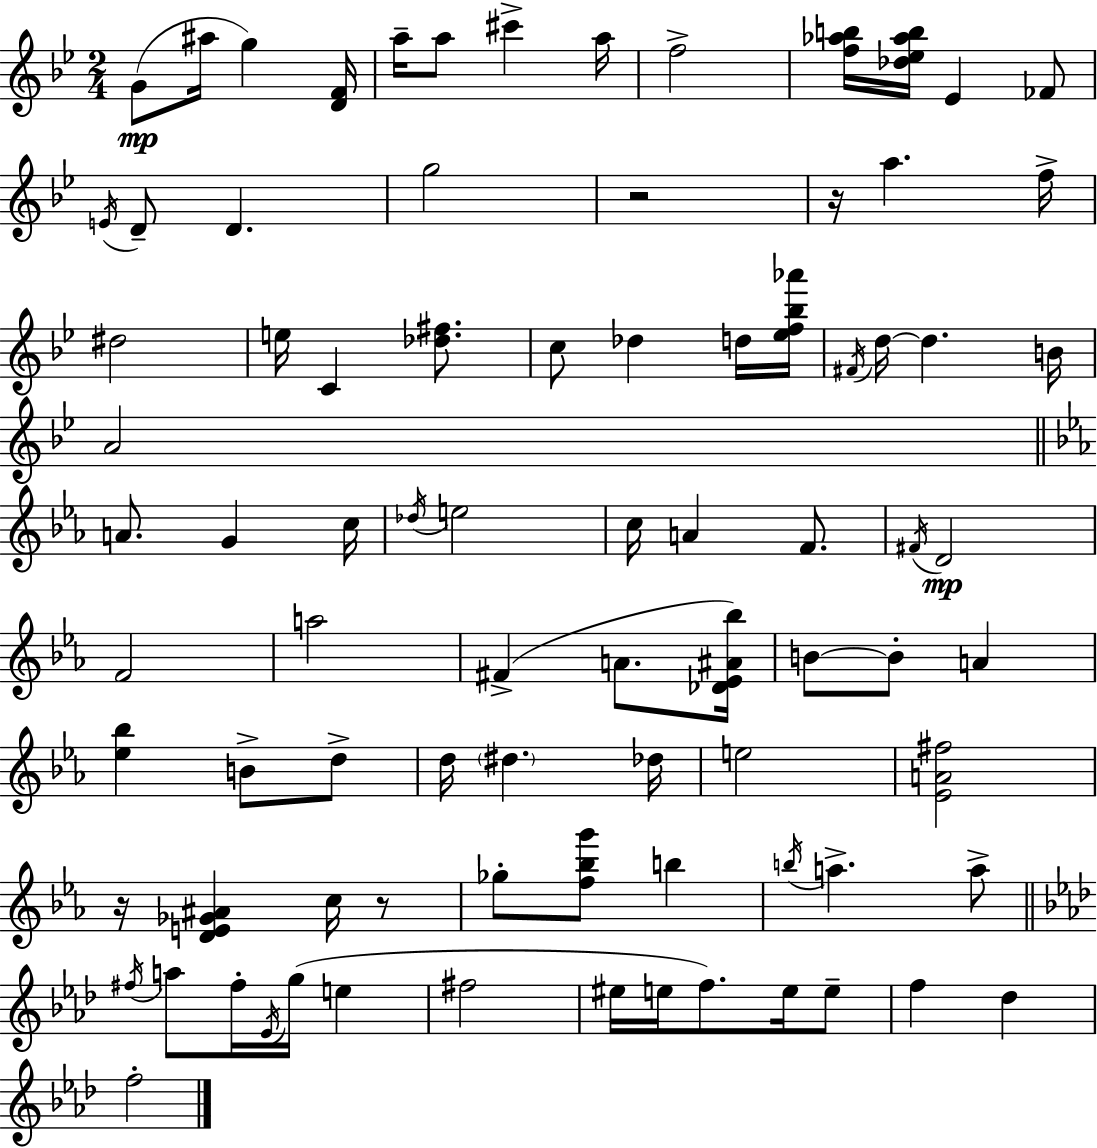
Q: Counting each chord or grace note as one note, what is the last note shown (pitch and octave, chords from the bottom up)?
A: F5